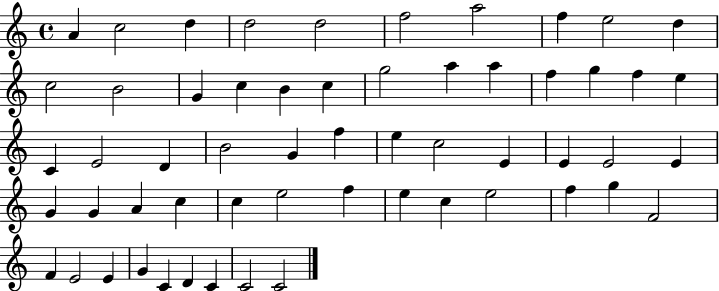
X:1
T:
M:C
L:1/8
K:C
A2 c4 d2 | d4 d4 | f4 a4 | f2 e4 d2 |
c4 B4 | G2 c2 B2 c2 | g4 a2 a2 | f2 g2 f2 e2 |
C2 E4 D2 | B4 G2 f2 | e2 c4 E2 | E2 E4 E2 |
G2 G2 A2 c2 | c2 e4 f2 | e2 c2 e4 | f2 g2 F4 |
F2 E4 E2 | G2 C2 D2 C2 | C4 C4 |]